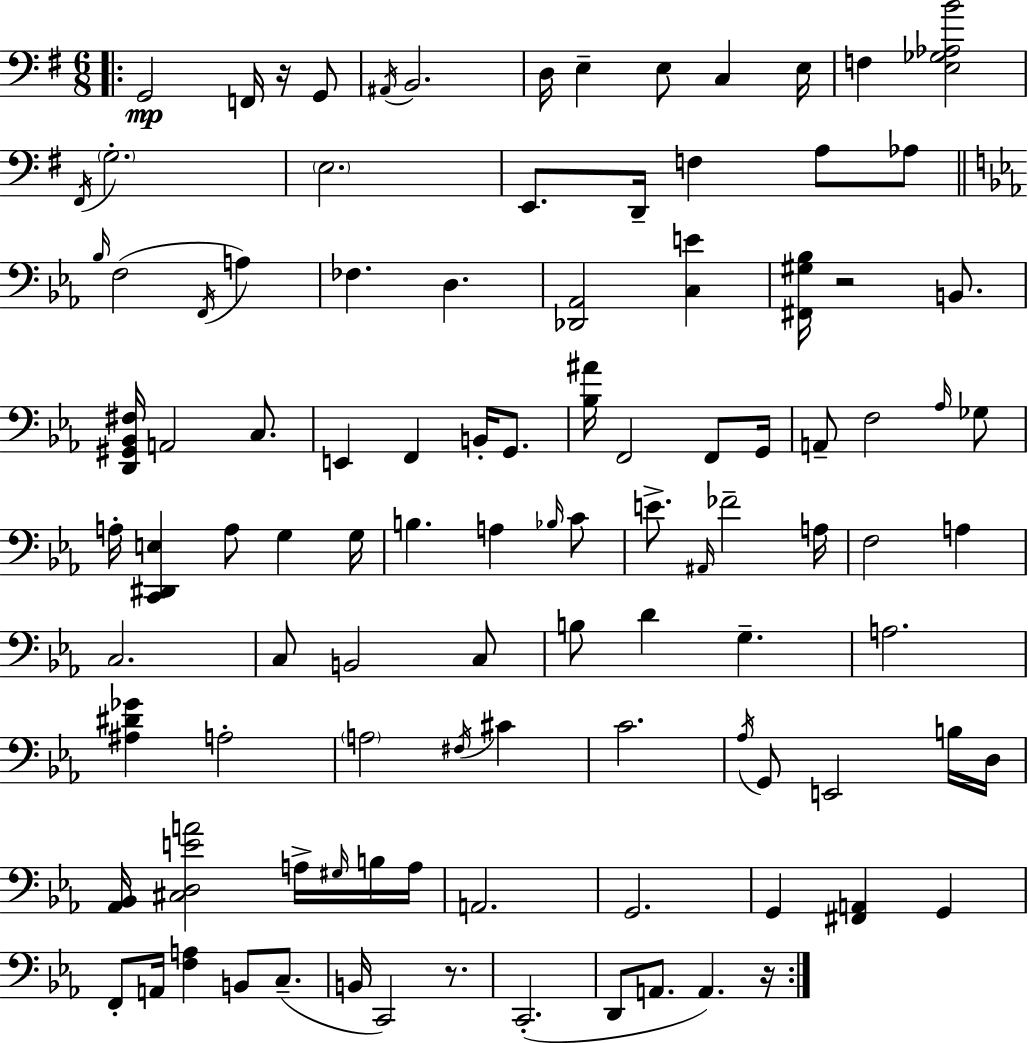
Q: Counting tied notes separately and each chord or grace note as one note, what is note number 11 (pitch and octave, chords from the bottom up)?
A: F3